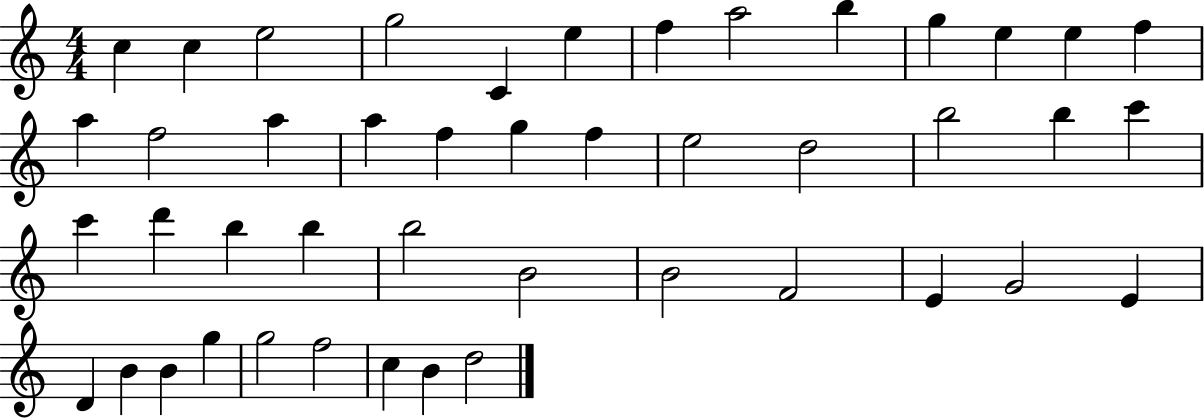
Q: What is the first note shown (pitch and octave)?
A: C5